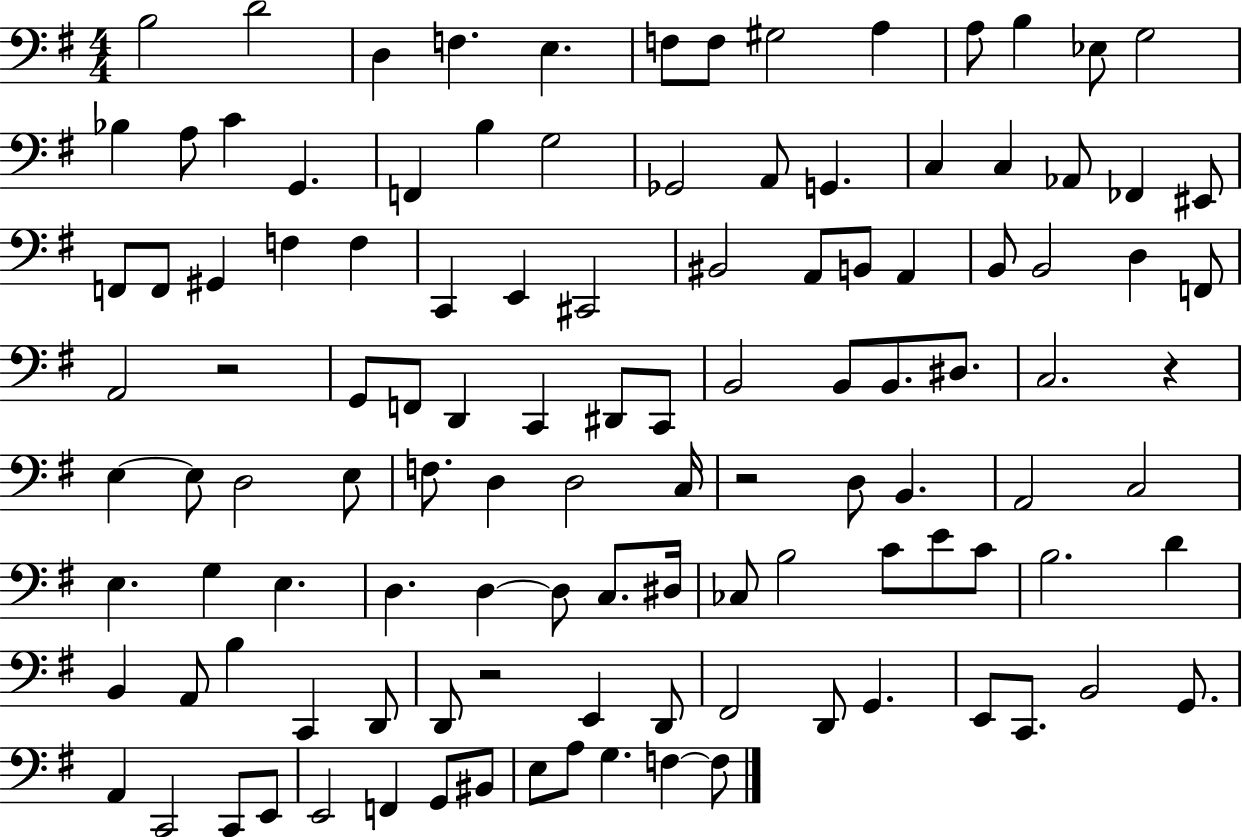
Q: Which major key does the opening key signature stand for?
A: G major